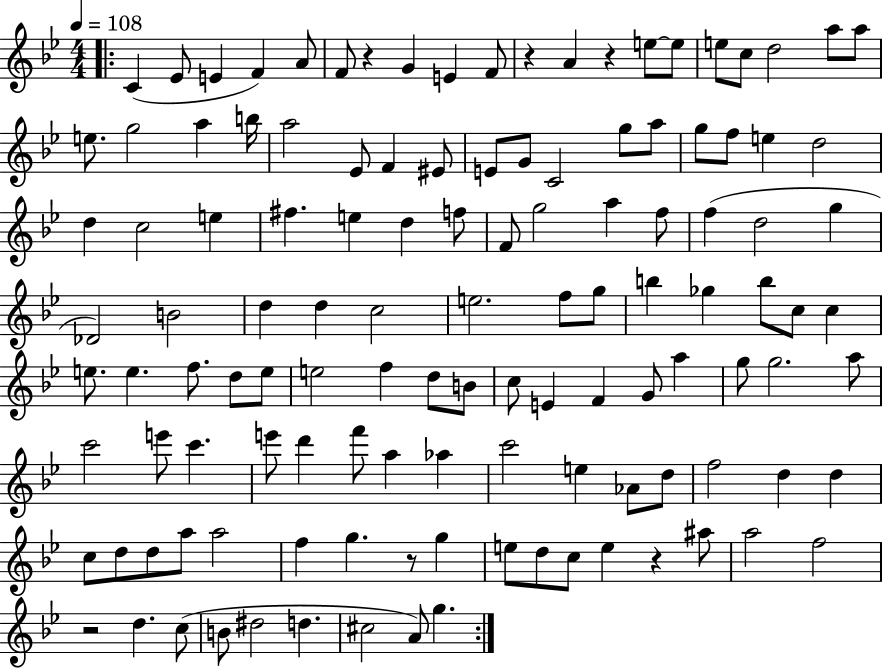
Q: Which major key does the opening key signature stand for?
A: Bb major